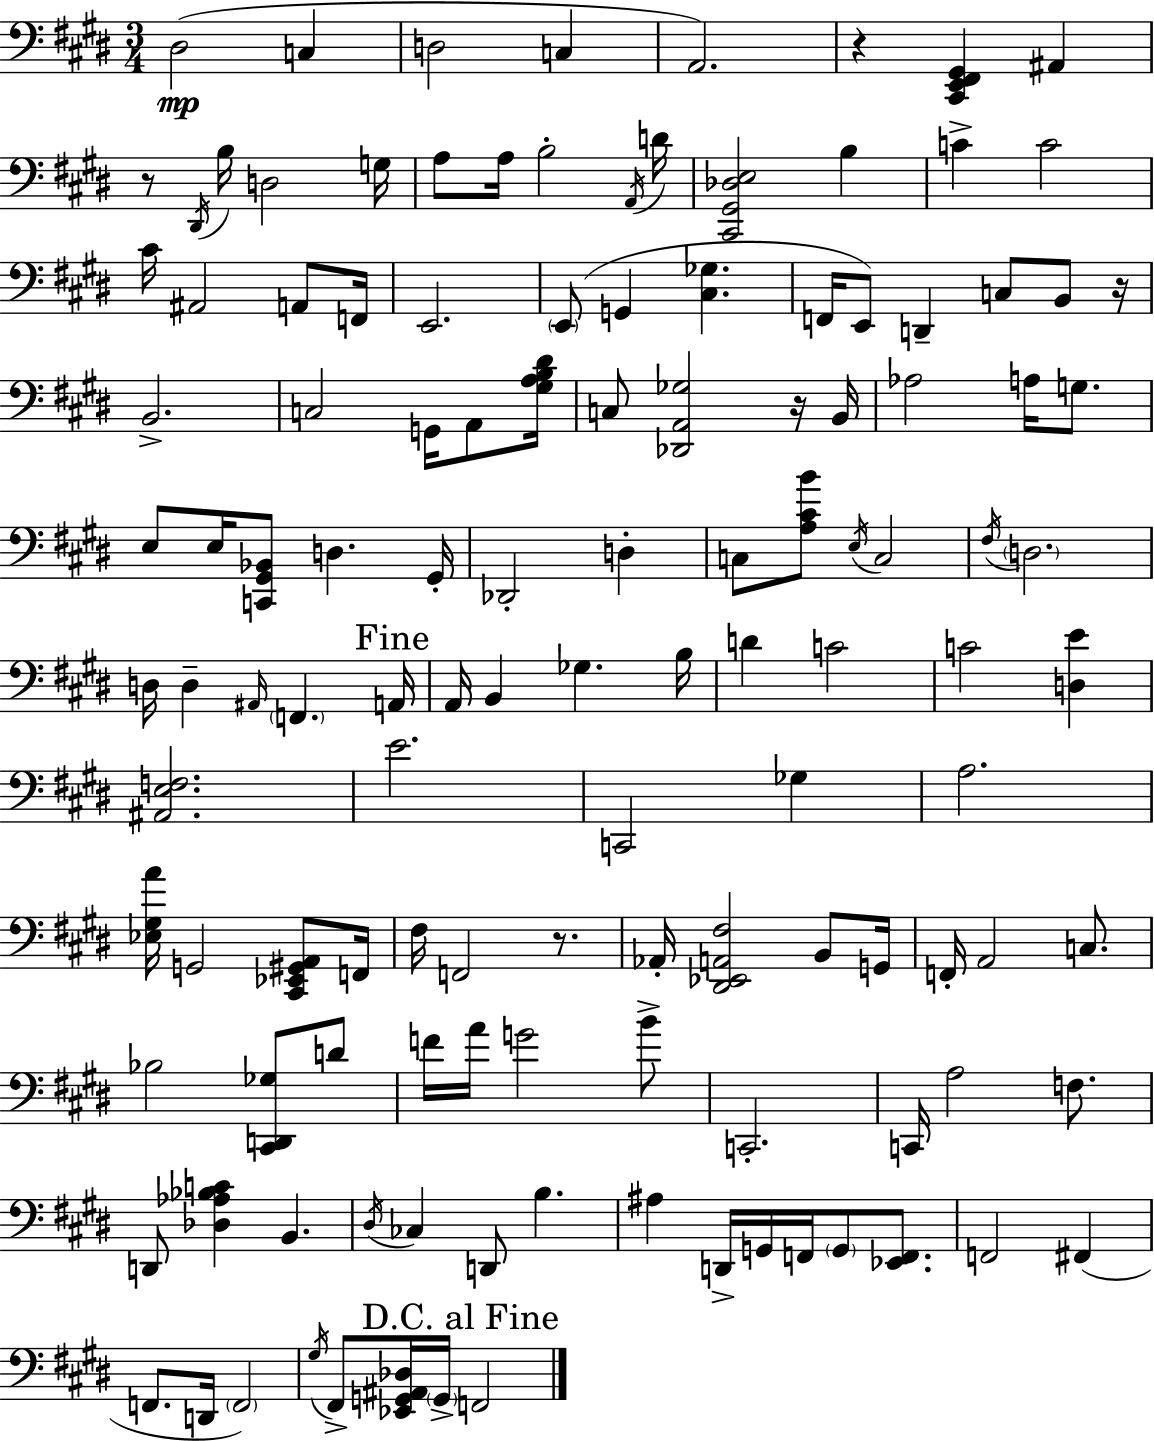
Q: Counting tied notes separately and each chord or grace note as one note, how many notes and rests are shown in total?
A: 127